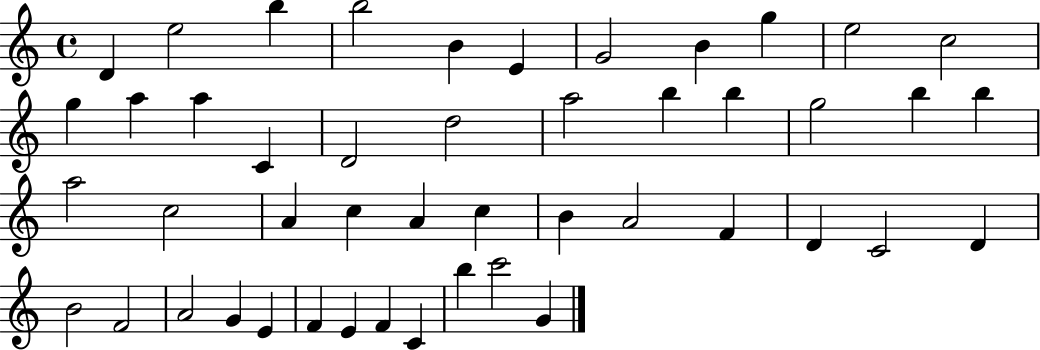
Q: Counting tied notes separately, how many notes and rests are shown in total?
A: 47